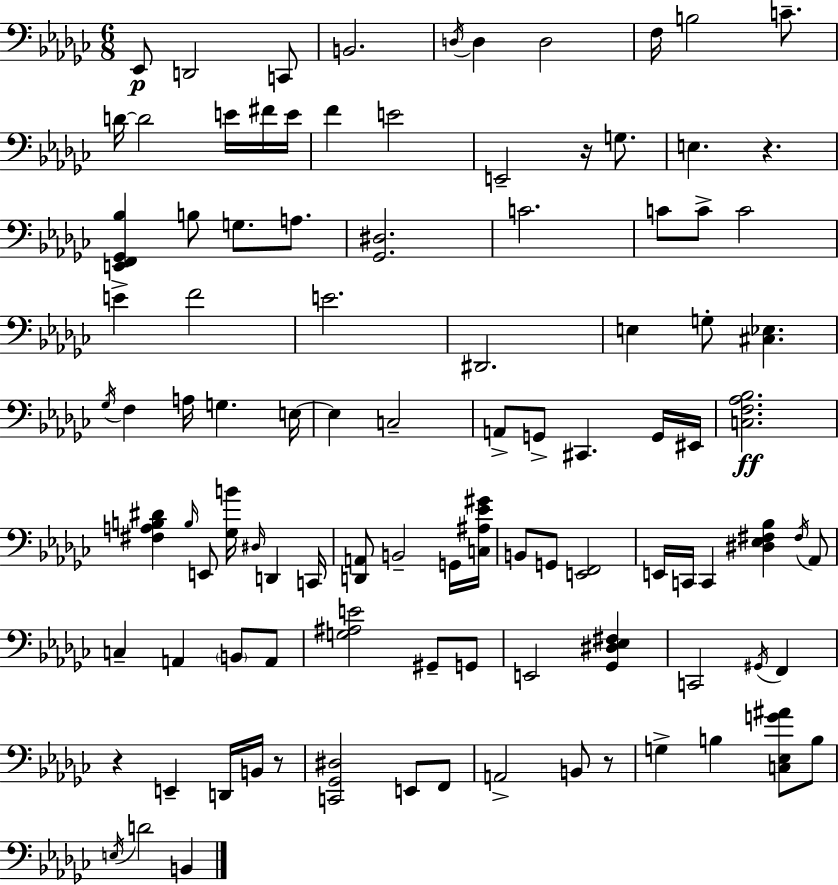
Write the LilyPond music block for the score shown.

{
  \clef bass
  \numericTimeSignature
  \time 6/8
  \key ees \minor
  ees,8\p d,2 c,8 | b,2. | \acciaccatura { d16 } d4 d2 | f16 b2 c'8.-- | \break d'16~ d'2 e'16 fis'16 e'16 | f'4 e'2 | e,2-- r16 g8. | e4. r4. | \break <e, f, ges, bes>4 b8 g8. a8. | <ges, dis>2. | c'2. | c'8 c'8-> c'2 | \break e'4-> f'2 | e'2. | dis,2. | e4 g8-. <cis ees>4. | \break \acciaccatura { ges16 } f4 a16 g4. e16~ | e4 c2-- | a,8-> g,8-> cis,4. g,16 eis,16 | <c f aes bes>2.\ff | \break <fis a b dis'>4 \grace { b16 } e,8 <ges b'>16 \grace { dis16 } d,4 c,16 | <d, a,>8 b,2-- g,16 <c ais ees' gis'>16 | b,8 g,8 <e, f,>2 | e,16 c,16 c,4 <dis ees fis bes>4 \acciaccatura { fis16 } aes,8 | \break c4-- a,4 \parenthesize b,8 a,8 | <g ais e'>2 gis,8-- g,8 | e,2 <ges, dis ees fis>4 | c,2 \acciaccatura { gis,16 } f,4 | \break r4 e,4-- d,16 b,16 r8 | <c, ges, dis>2 e,8 f,8 | a,2-> b,8 r8 | g4-> b4 <c ees g' ais'>8 b8 | \break \acciaccatura { e16 } d'2 b,4 | \bar "|."
}